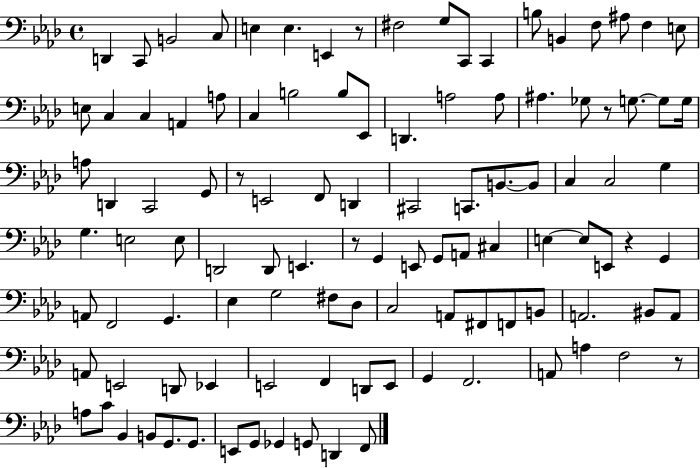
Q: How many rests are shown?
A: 6